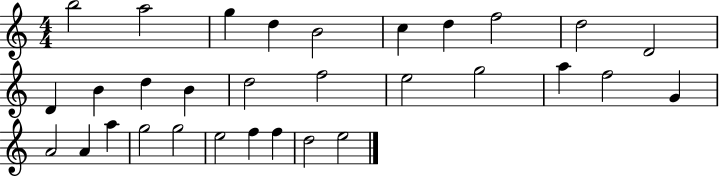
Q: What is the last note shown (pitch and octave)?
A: E5